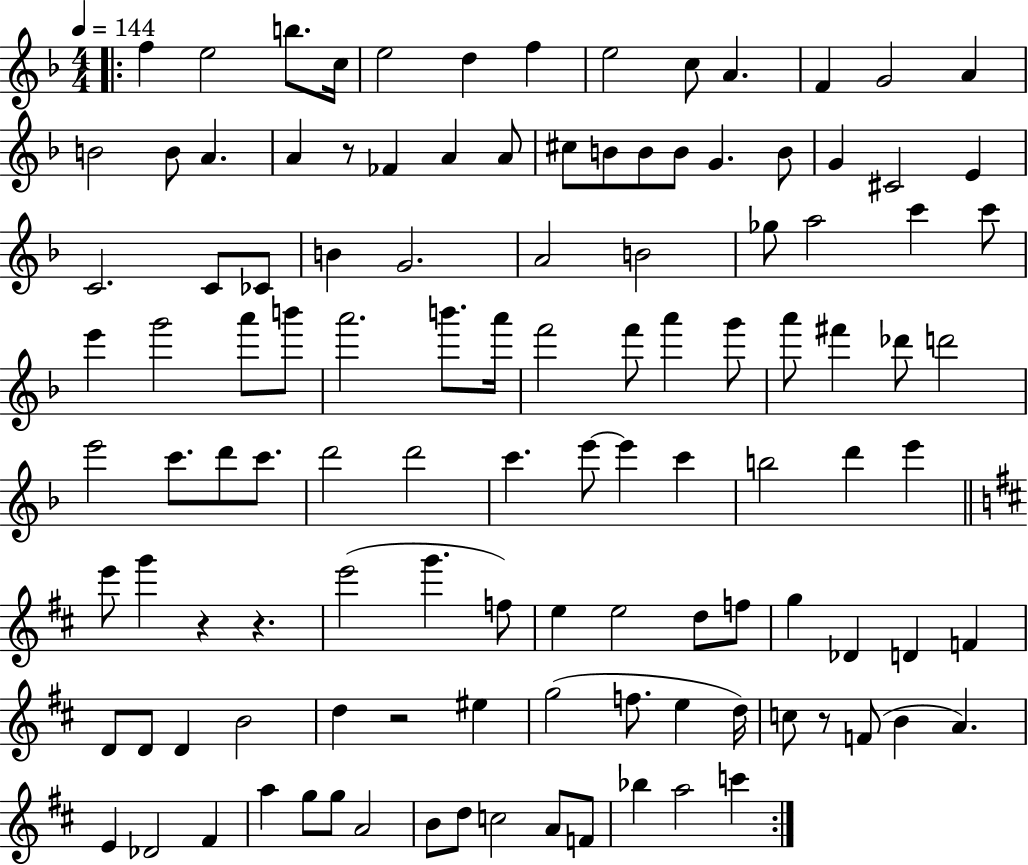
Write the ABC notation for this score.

X:1
T:
M:4/4
L:1/8
Q:1/4=144
K:F
|: f2 e4 =b3/2 c/2 | e4 d2 f2 | e4 c A3 | F2 G4 A2 |
=B4 =B A3 | A2 z _F2 A2 A | ^c =B =B =B G3 =B | G2 ^C4 E2 |
C6 C _C | =B2 G6 | A4 =B4 | _g a4 c'2 c' |
e'2 g'4 a' =b' | a'6 =b'3/2 a'/2 | f'4 f' a'2 g' | a' ^f'2 _d' =d'4 |
e'4 c'3/2 d' c'3/2 | d'4 d'4 | c'3 e'- e'2 c'2 | =b4 d'2 e'2 ||
K:D
e' g'2 z2 z3 | (e'4 g'3 =f) | e2 e4 d =f | g2 _D2 =D2 =F2 |
D D D2 B4 | d2 z4 ^e2 | (g4 =f3/2 e2 d/2) | =c z (=F B2 A3) |
E2 _D4 F2 | a2 g g A4 | B d =c4 A =F | _b2 a4 =c'2 :|